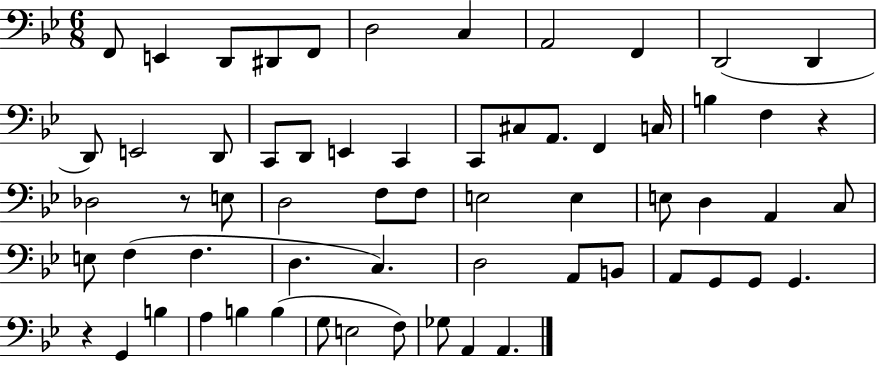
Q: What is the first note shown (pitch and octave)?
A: F2